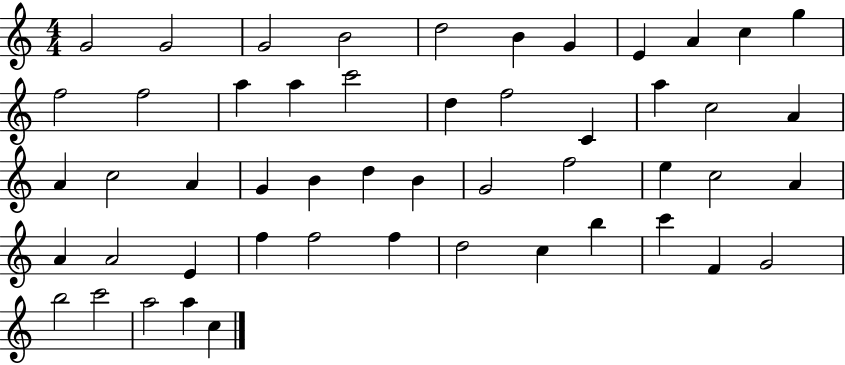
{
  \clef treble
  \numericTimeSignature
  \time 4/4
  \key c \major
  g'2 g'2 | g'2 b'2 | d''2 b'4 g'4 | e'4 a'4 c''4 g''4 | \break f''2 f''2 | a''4 a''4 c'''2 | d''4 f''2 c'4 | a''4 c''2 a'4 | \break a'4 c''2 a'4 | g'4 b'4 d''4 b'4 | g'2 f''2 | e''4 c''2 a'4 | \break a'4 a'2 e'4 | f''4 f''2 f''4 | d''2 c''4 b''4 | c'''4 f'4 g'2 | \break b''2 c'''2 | a''2 a''4 c''4 | \bar "|."
}